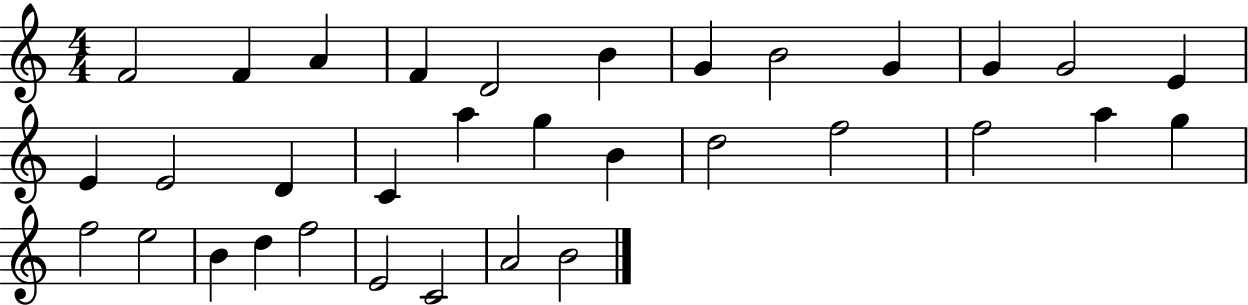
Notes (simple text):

F4/h F4/q A4/q F4/q D4/h B4/q G4/q B4/h G4/q G4/q G4/h E4/q E4/q E4/h D4/q C4/q A5/q G5/q B4/q D5/h F5/h F5/h A5/q G5/q F5/h E5/h B4/q D5/q F5/h E4/h C4/h A4/h B4/h